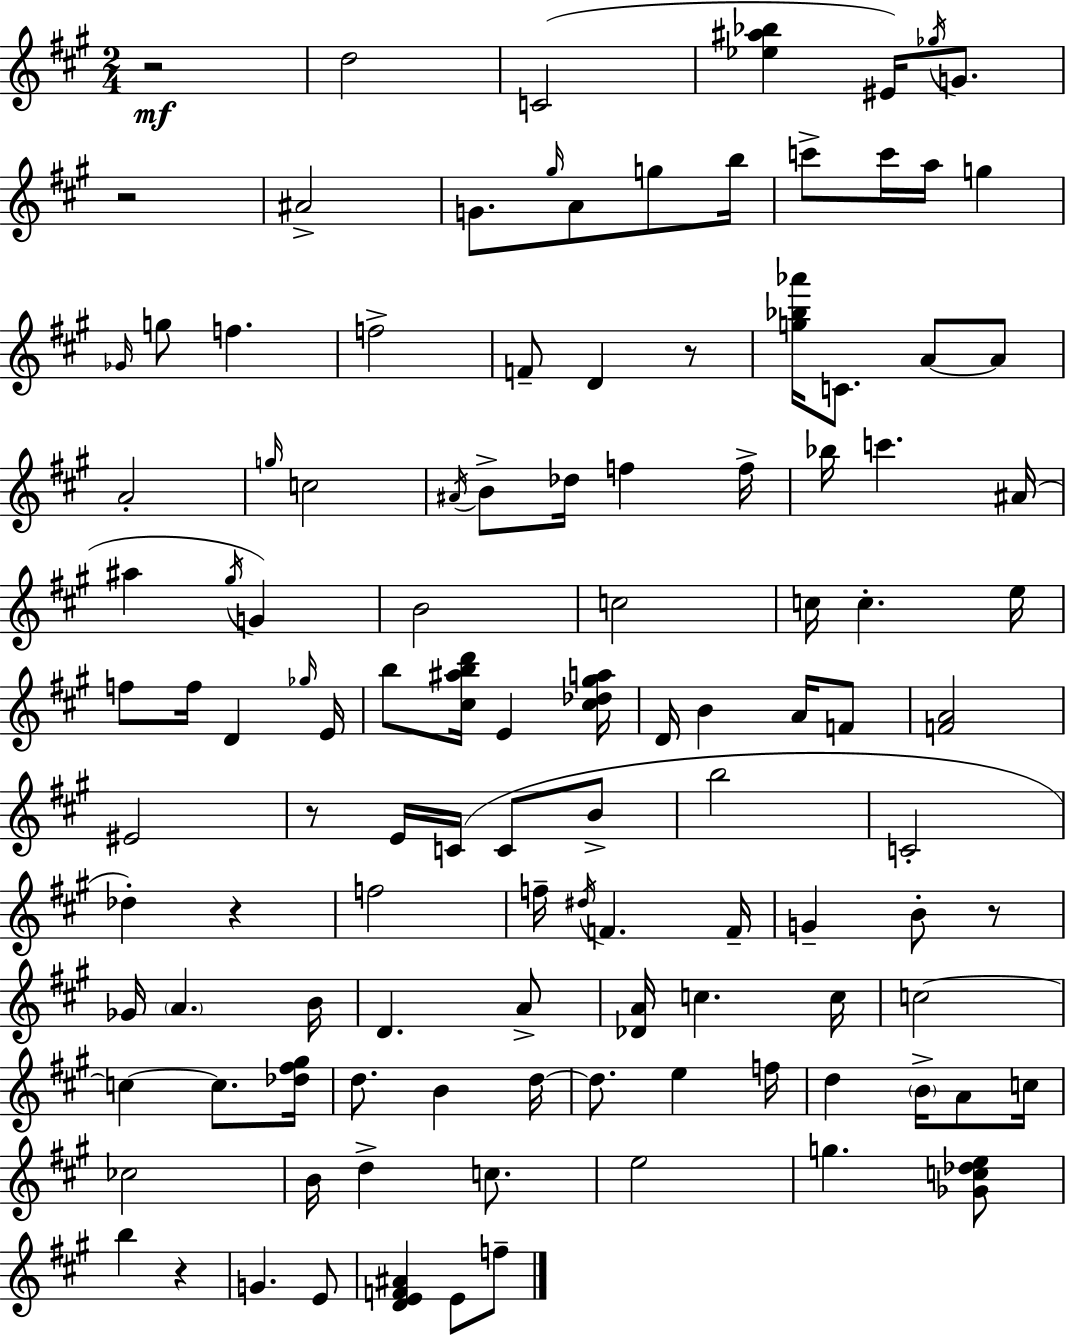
{
  \clef treble
  \numericTimeSignature
  \time 2/4
  \key a \major
  r2\mf | d''2 | c'2( | <ees'' ais'' bes''>4 eis'16) \acciaccatura { ges''16 } g'8. | \break r2 | ais'2-> | g'8. \grace { gis''16 } a'8 g''8 b''16 | c'''8-> c'''16 a''16 g''4 | \break \grace { ges'16 } g''8 f''4. | f''2-> | f'8-- d'4 r8 | <g'' bes'' aes'''>16 c'8. a'8~ a'8 | \break a'2-. | \grace { g''16 } c''2 | \acciaccatura { ais'16 } b'8-> des''16 f''4 f''16-> | bes''16 c'''4. ais'16( | \break ais''4 \acciaccatura { gis''16 }) g'4 | b'2 | c''2 | c''16 c''4.-. e''16 | \break f''8 f''16 d'4 \grace { ges''16 } e'16 | b''8 <cis'' ais'' b'' d'''>16 e'4 <cis'' des'' gis'' a''>16 | d'16 b'4 a'16 f'8 | <f' a'>2 | \break eis'2 | r8 e'16 c'16( c'8 b'8-> | b''2 | c'2-. | \break des''4-.) r4 | f''2 | f''16-- \acciaccatura { dis''16 } f'4. f'16-- | g'4-- b'8-. r8 | \break ges'16 \parenthesize a'4. b'16 | d'4. a'8-> | <des' a'>16 c''4. c''16 | c''2~ | \break c''4~ c''8. <des'' fis'' gis''>16 | d''8. b'4 d''16~ | d''8. e''4 f''16 | d''4 \parenthesize b'16-> a'8 c''16 | \break ces''2 | b'16 d''4-> c''8. | e''2 | g''4. <ges' c'' des'' e''>8 | \break b''4 r4 | g'4. e'8 | <d' e' f' ais'>4 e'8 f''8-- | \bar "|."
}